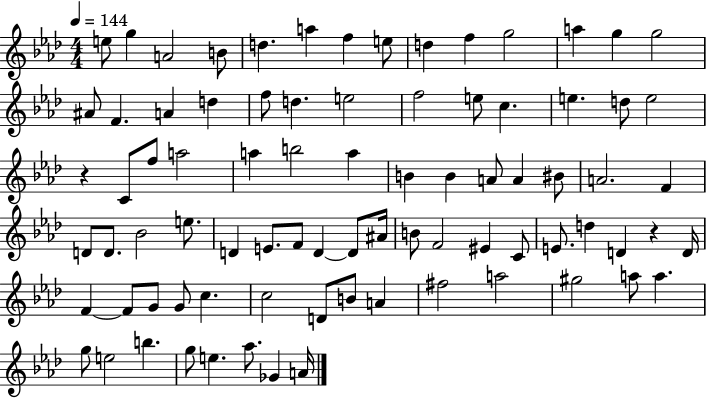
E5/e G5/q A4/h B4/e D5/q. A5/q F5/q E5/e D5/q F5/q G5/h A5/q G5/q G5/h A#4/e F4/q. A4/q D5/q F5/e D5/q. E5/h F5/h E5/e C5/q. E5/q. D5/e E5/h R/q C4/e F5/e A5/h A5/q B5/h A5/q B4/q B4/q A4/e A4/q B#4/e A4/h. F4/q D4/e D4/e. Bb4/h E5/e. D4/q E4/e. F4/e D4/q D4/e A#4/s B4/e F4/h E#4/q C4/e E4/e. D5/q D4/q R/q D4/s F4/q F4/e G4/e G4/e C5/q. C5/h D4/e B4/e A4/q F#5/h A5/h G#5/h A5/e A5/q. G5/e E5/h B5/q. G5/e E5/q. Ab5/e. Gb4/q A4/s